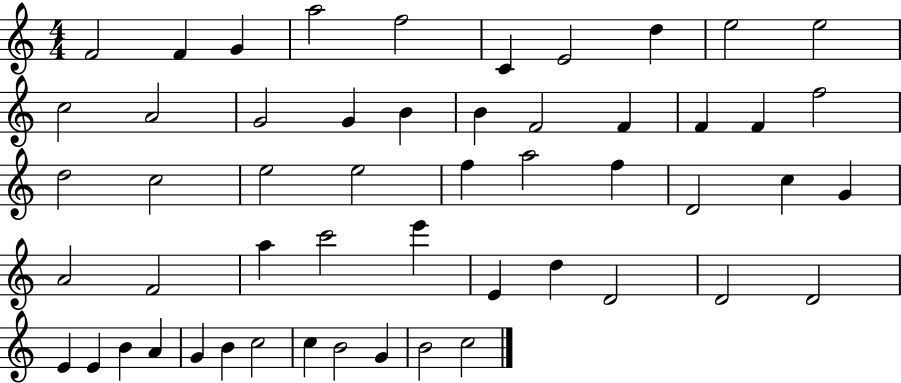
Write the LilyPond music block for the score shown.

{
  \clef treble
  \numericTimeSignature
  \time 4/4
  \key c \major
  f'2 f'4 g'4 | a''2 f''2 | c'4 e'2 d''4 | e''2 e''2 | \break c''2 a'2 | g'2 g'4 b'4 | b'4 f'2 f'4 | f'4 f'4 f''2 | \break d''2 c''2 | e''2 e''2 | f''4 a''2 f''4 | d'2 c''4 g'4 | \break a'2 f'2 | a''4 c'''2 e'''4 | e'4 d''4 d'2 | d'2 d'2 | \break e'4 e'4 b'4 a'4 | g'4 b'4 c''2 | c''4 b'2 g'4 | b'2 c''2 | \break \bar "|."
}